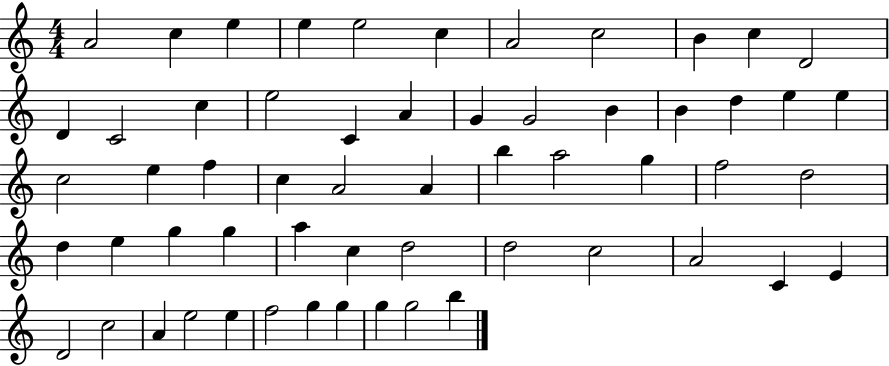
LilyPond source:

{
  \clef treble
  \numericTimeSignature
  \time 4/4
  \key c \major
  a'2 c''4 e''4 | e''4 e''2 c''4 | a'2 c''2 | b'4 c''4 d'2 | \break d'4 c'2 c''4 | e''2 c'4 a'4 | g'4 g'2 b'4 | b'4 d''4 e''4 e''4 | \break c''2 e''4 f''4 | c''4 a'2 a'4 | b''4 a''2 g''4 | f''2 d''2 | \break d''4 e''4 g''4 g''4 | a''4 c''4 d''2 | d''2 c''2 | a'2 c'4 e'4 | \break d'2 c''2 | a'4 e''2 e''4 | f''2 g''4 g''4 | g''4 g''2 b''4 | \break \bar "|."
}